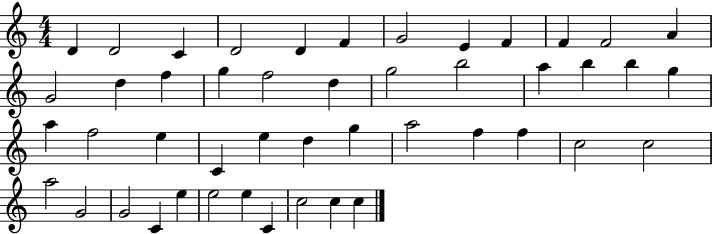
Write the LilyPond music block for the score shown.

{
  \clef treble
  \numericTimeSignature
  \time 4/4
  \key c \major
  d'4 d'2 c'4 | d'2 d'4 f'4 | g'2 e'4 f'4 | f'4 f'2 a'4 | \break g'2 d''4 f''4 | g''4 f''2 d''4 | g''2 b''2 | a''4 b''4 b''4 g''4 | \break a''4 f''2 e''4 | c'4 e''4 d''4 g''4 | a''2 f''4 f''4 | c''2 c''2 | \break a''2 g'2 | g'2 c'4 e''4 | e''2 e''4 c'4 | c''2 c''4 c''4 | \break \bar "|."
}